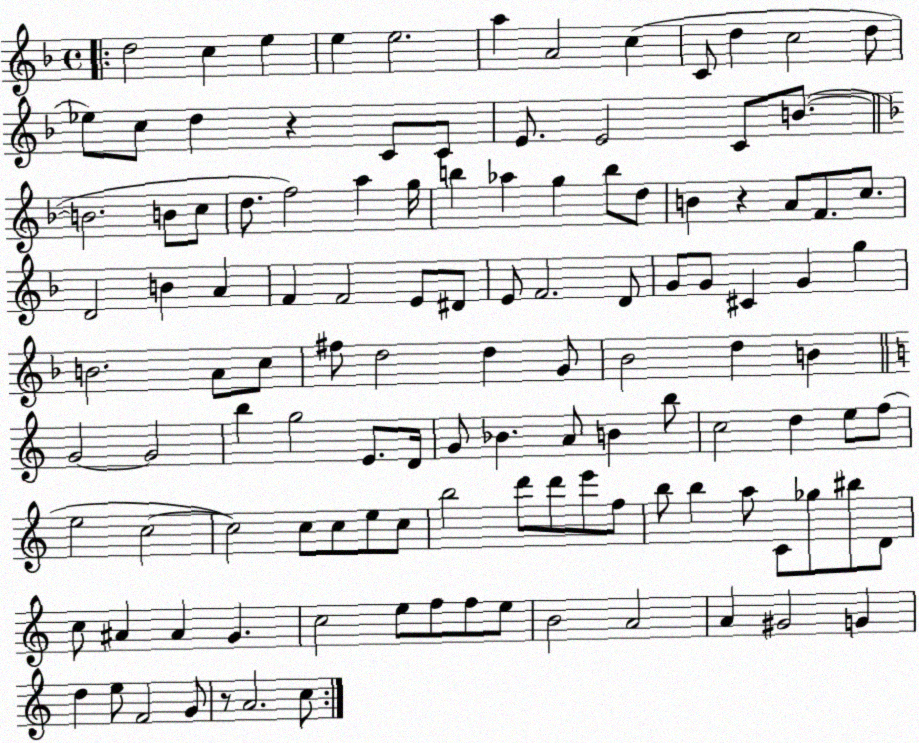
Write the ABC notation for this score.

X:1
T:
M:C
L:1/8
K:F
|: d4 c2 e2 | e2 e6 | a2 A4 (c2 | C d2 c4 d |
_e) c d2 z2 C C | E3/2 E4 C (=B3/2- ||
K:F
=B6 =B c | d3/2 f4) a2 g/2 | =b2 _a2 g2 =b d | =B2 z2 A F3/2 c3/2 |
D4 =B2 A2 | F2 F4 E ^D | E F6 D | G G ^C2 G2 g2 |
=B6 A c | ^f d4 d2 G | B4 d2 =B2 ||
K:C
G4- G4 | b2 g4 E3/2 D/2 | G _B3 A =B2 =b | c4 d2 e (f |
e4 c4- | c4) c c e c | b4 d' d' e' f | b b2 a C _g ^b D |
c ^A2 ^A2 G3 | c4 e f f e | B4 A4 | A2 ^G4 =G2 |
d2 e F4 G | z A6 c :|